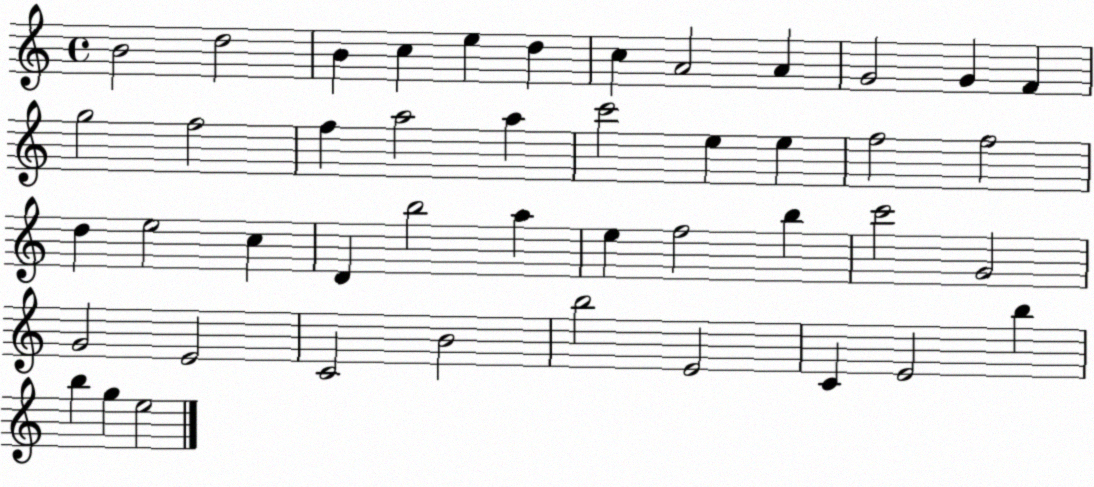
X:1
T:
M:C
L:1/8
K:C
B4 d4 | B2 c2 e2 d2 | c2 A4 A2 | G4 G2 F2 |
g4 f4 | f2 a4 a2 | c'4 e2 e2 | f4 f4 |
d2 e4 c2 | D2 b4 a2 | e2 f4 b2 | c'4 G4 |
G4 E4 | C4 B4 | b4 E4 | C2 E4 b2 |
b2 g2 e4 |]